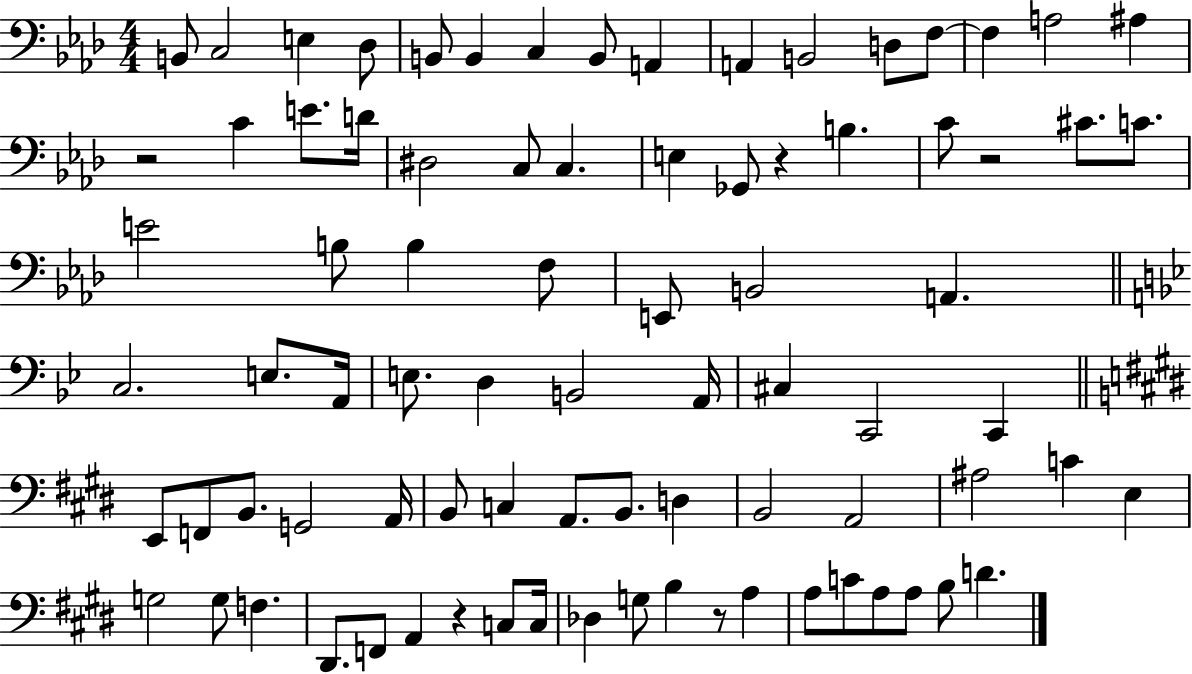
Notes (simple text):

B2/e C3/h E3/q Db3/e B2/e B2/q C3/q B2/e A2/q A2/q B2/h D3/e F3/e F3/q A3/h A#3/q R/h C4/q E4/e. D4/s D#3/h C3/e C3/q. E3/q Gb2/e R/q B3/q. C4/e R/h C#4/e. C4/e. E4/h B3/e B3/q F3/e E2/e B2/h A2/q. C3/h. E3/e. A2/s E3/e. D3/q B2/h A2/s C#3/q C2/h C2/q E2/e F2/e B2/e. G2/h A2/s B2/e C3/q A2/e. B2/e. D3/q B2/h A2/h A#3/h C4/q E3/q G3/h G3/e F3/q. D#2/e. F2/e A2/q R/q C3/e C3/s Db3/q G3/e B3/q R/e A3/q A3/e C4/e A3/e A3/e B3/e D4/q.